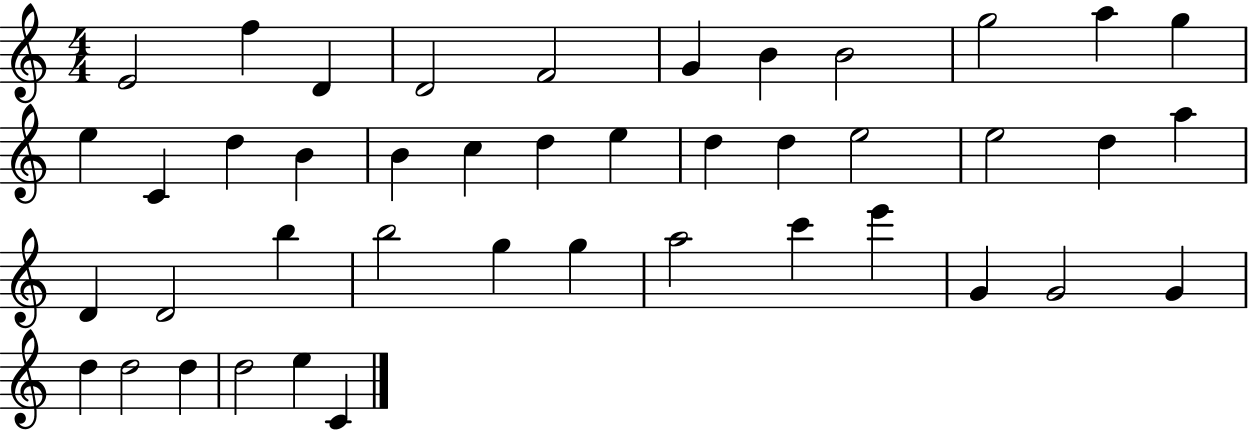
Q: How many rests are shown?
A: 0